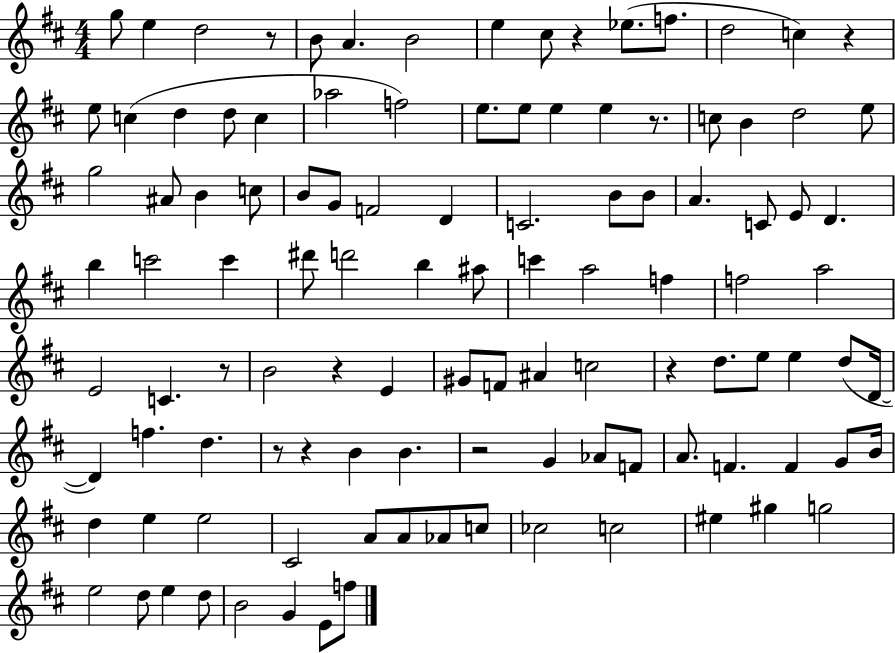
G5/e E5/q D5/h R/e B4/e A4/q. B4/h E5/q C#5/e R/q Eb5/e. F5/e. D5/h C5/q R/q E5/e C5/q D5/q D5/e C5/q Ab5/h F5/h E5/e. E5/e E5/q E5/q R/e. C5/e B4/q D5/h E5/e G5/h A#4/e B4/q C5/e B4/e G4/e F4/h D4/q C4/h. B4/e B4/e A4/q. C4/e E4/e D4/q. B5/q C6/h C6/q D#6/e D6/h B5/q A#5/e C6/q A5/h F5/q F5/h A5/h E4/h C4/q. R/e B4/h R/q E4/q G#4/e F4/e A#4/q C5/h R/q D5/e. E5/e E5/q D5/e D4/s D4/q F5/q. D5/q. R/e R/q B4/q B4/q. R/h G4/q Ab4/e F4/e A4/e. F4/q. F4/q G4/e B4/s D5/q E5/q E5/h C#4/h A4/e A4/e Ab4/e C5/e Cb5/h C5/h E#5/q G#5/q G5/h E5/h D5/e E5/q D5/e B4/h G4/q E4/e F5/e